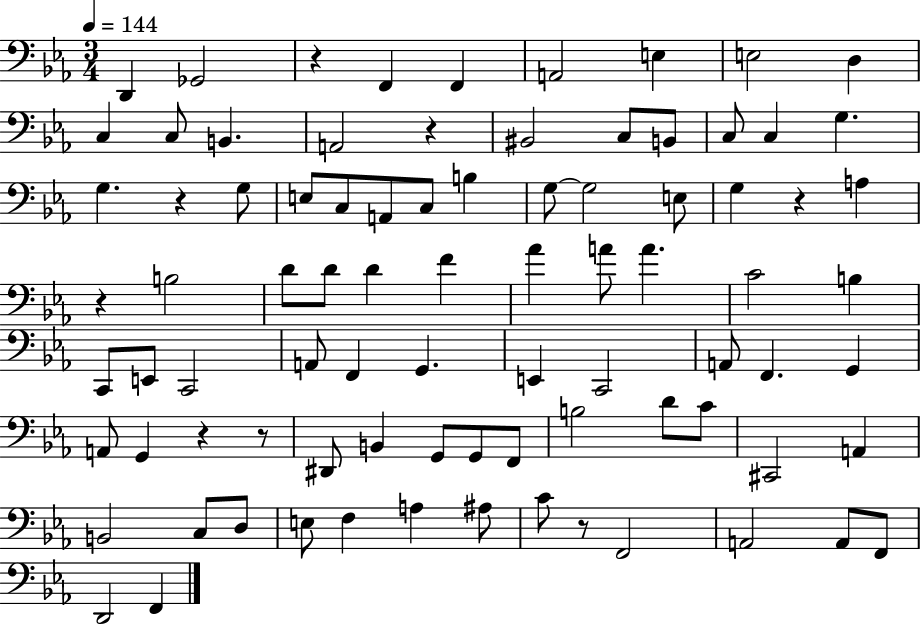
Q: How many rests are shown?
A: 8